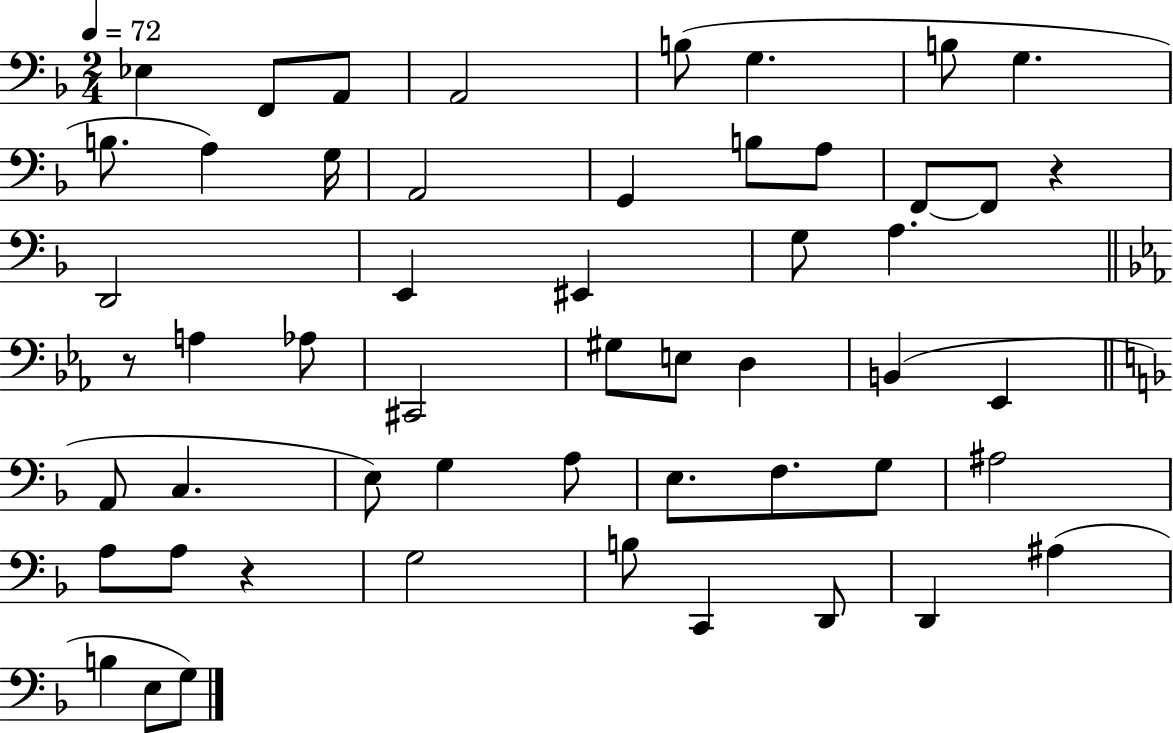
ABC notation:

X:1
T:
M:2/4
L:1/8
Q:1/4=72
K:F clef=bass
_E,2 F,, A,, | A,,4 | (=B, G,3 | =B, G,3 |
=B,3/2 A,2) G,/2 | A,,4 | G,,2 =B, A, | F,,- F,, z2 |
D,,4 | E,,2 ^E,,2 | G, A,3 ||
K:Cm clef=bass
z =A,2 _A, | ^C,,4 | ^G, =E, D,2 | (=B,,2 E,,2 ||
K:F clef=bass
A,, C,3 | E,) G,2 A, | E,3/2 F,3/2 G, | ^A,4 |
A, A, z2 | G,4 | =B, C,,2 D,, | D,,2 (^A,2 |
=B,2 E, G,) |]